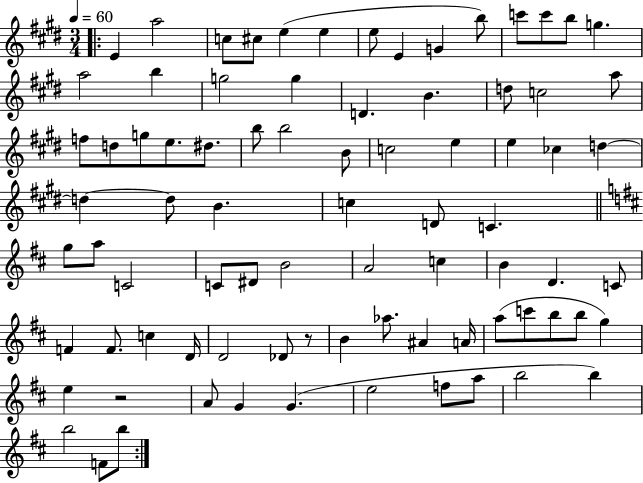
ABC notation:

X:1
T:
M:3/4
L:1/8
Q:1/4=60
K:E
|: E2 a4 | =c ^c (e2 e2 | e E2 =G2 b) | =c' =c' b =g3 |
a4 b2 | =g4 =g2 | =D3 B3 | =d =c4 a |
=f =d =g e3/2 ^d3/2 | b b4 B | =c4 e2 | e2 _c2 =d2- |
=d2- =d B3 | =c2 =D =C3 ||
K:D
g a =C4 | =C ^D B4 | A4 =c2 | B2 D3 =C |
=F2 =F3/2 =c2 D/2 | D4 _D z | B2 _a3/2 ^A2 =A/2 | (a =c' b b g2) |
e2 z4 | A G2 (G3 | e4 =f a | b4 b2) |
b4 =F b :|